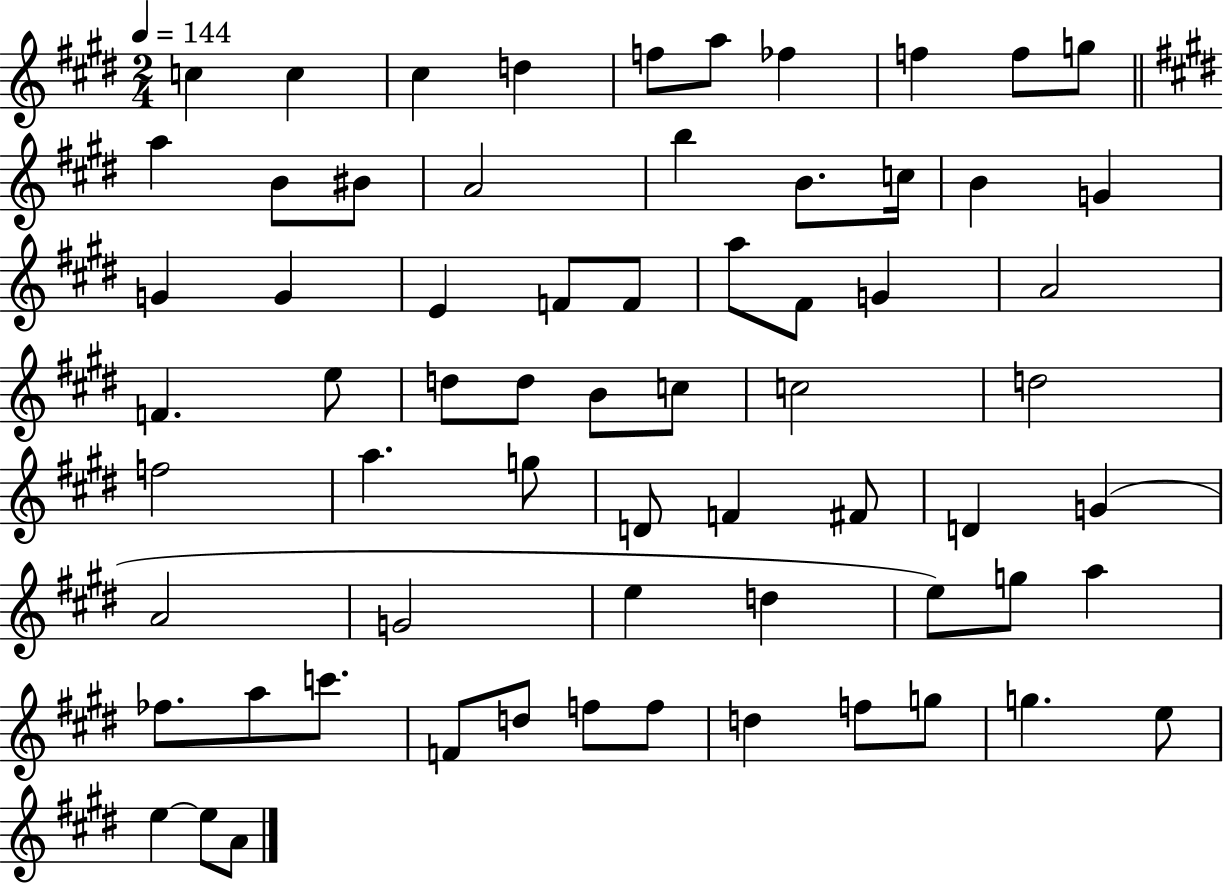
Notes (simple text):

C5/q C5/q C#5/q D5/q F5/e A5/e Fb5/q F5/q F5/e G5/e A5/q B4/e B#4/e A4/h B5/q B4/e. C5/s B4/q G4/q G4/q G4/q E4/q F4/e F4/e A5/e F#4/e G4/q A4/h F4/q. E5/e D5/e D5/e B4/e C5/e C5/h D5/h F5/h A5/q. G5/e D4/e F4/q F#4/e D4/q G4/q A4/h G4/h E5/q D5/q E5/e G5/e A5/q Fb5/e. A5/e C6/e. F4/e D5/e F5/e F5/e D5/q F5/e G5/e G5/q. E5/e E5/q E5/e A4/e